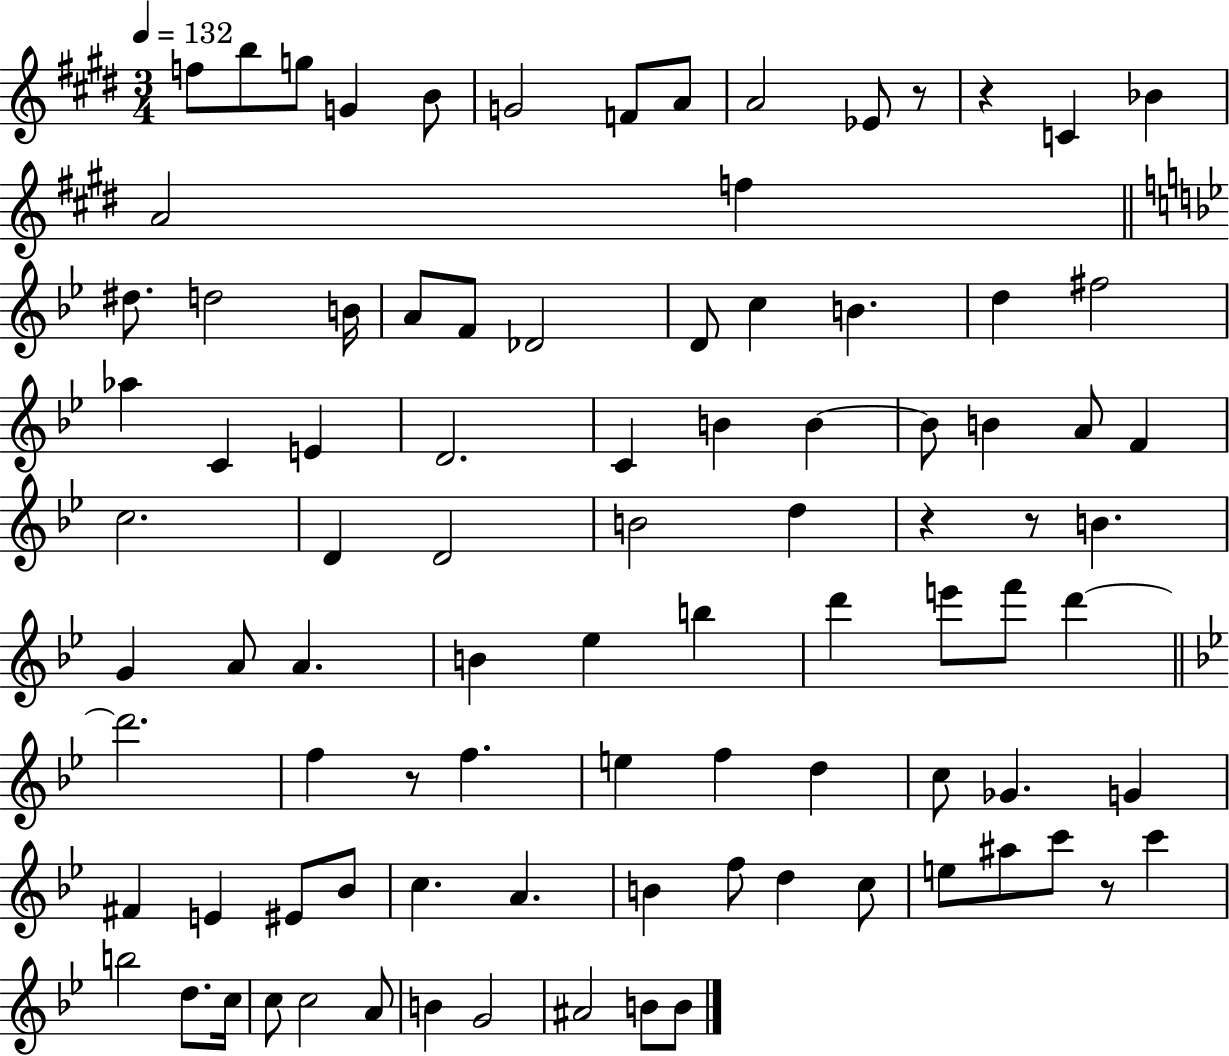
F5/e B5/e G5/e G4/q B4/e G4/h F4/e A4/e A4/h Eb4/e R/e R/q C4/q Bb4/q A4/h F5/q D#5/e. D5/h B4/s A4/e F4/e Db4/h D4/e C5/q B4/q. D5/q F#5/h Ab5/q C4/q E4/q D4/h. C4/q B4/q B4/q B4/e B4/q A4/e F4/q C5/h. D4/q D4/h B4/h D5/q R/q R/e B4/q. G4/q A4/e A4/q. B4/q Eb5/q B5/q D6/q E6/e F6/e D6/q D6/h. F5/q R/e F5/q. E5/q F5/q D5/q C5/e Gb4/q. G4/q F#4/q E4/q E#4/e Bb4/e C5/q. A4/q. B4/q F5/e D5/q C5/e E5/e A#5/e C6/e R/e C6/q B5/h D5/e. C5/s C5/e C5/h A4/e B4/q G4/h A#4/h B4/e B4/e